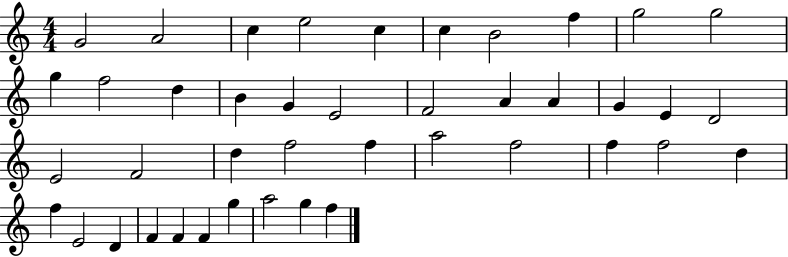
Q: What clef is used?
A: treble